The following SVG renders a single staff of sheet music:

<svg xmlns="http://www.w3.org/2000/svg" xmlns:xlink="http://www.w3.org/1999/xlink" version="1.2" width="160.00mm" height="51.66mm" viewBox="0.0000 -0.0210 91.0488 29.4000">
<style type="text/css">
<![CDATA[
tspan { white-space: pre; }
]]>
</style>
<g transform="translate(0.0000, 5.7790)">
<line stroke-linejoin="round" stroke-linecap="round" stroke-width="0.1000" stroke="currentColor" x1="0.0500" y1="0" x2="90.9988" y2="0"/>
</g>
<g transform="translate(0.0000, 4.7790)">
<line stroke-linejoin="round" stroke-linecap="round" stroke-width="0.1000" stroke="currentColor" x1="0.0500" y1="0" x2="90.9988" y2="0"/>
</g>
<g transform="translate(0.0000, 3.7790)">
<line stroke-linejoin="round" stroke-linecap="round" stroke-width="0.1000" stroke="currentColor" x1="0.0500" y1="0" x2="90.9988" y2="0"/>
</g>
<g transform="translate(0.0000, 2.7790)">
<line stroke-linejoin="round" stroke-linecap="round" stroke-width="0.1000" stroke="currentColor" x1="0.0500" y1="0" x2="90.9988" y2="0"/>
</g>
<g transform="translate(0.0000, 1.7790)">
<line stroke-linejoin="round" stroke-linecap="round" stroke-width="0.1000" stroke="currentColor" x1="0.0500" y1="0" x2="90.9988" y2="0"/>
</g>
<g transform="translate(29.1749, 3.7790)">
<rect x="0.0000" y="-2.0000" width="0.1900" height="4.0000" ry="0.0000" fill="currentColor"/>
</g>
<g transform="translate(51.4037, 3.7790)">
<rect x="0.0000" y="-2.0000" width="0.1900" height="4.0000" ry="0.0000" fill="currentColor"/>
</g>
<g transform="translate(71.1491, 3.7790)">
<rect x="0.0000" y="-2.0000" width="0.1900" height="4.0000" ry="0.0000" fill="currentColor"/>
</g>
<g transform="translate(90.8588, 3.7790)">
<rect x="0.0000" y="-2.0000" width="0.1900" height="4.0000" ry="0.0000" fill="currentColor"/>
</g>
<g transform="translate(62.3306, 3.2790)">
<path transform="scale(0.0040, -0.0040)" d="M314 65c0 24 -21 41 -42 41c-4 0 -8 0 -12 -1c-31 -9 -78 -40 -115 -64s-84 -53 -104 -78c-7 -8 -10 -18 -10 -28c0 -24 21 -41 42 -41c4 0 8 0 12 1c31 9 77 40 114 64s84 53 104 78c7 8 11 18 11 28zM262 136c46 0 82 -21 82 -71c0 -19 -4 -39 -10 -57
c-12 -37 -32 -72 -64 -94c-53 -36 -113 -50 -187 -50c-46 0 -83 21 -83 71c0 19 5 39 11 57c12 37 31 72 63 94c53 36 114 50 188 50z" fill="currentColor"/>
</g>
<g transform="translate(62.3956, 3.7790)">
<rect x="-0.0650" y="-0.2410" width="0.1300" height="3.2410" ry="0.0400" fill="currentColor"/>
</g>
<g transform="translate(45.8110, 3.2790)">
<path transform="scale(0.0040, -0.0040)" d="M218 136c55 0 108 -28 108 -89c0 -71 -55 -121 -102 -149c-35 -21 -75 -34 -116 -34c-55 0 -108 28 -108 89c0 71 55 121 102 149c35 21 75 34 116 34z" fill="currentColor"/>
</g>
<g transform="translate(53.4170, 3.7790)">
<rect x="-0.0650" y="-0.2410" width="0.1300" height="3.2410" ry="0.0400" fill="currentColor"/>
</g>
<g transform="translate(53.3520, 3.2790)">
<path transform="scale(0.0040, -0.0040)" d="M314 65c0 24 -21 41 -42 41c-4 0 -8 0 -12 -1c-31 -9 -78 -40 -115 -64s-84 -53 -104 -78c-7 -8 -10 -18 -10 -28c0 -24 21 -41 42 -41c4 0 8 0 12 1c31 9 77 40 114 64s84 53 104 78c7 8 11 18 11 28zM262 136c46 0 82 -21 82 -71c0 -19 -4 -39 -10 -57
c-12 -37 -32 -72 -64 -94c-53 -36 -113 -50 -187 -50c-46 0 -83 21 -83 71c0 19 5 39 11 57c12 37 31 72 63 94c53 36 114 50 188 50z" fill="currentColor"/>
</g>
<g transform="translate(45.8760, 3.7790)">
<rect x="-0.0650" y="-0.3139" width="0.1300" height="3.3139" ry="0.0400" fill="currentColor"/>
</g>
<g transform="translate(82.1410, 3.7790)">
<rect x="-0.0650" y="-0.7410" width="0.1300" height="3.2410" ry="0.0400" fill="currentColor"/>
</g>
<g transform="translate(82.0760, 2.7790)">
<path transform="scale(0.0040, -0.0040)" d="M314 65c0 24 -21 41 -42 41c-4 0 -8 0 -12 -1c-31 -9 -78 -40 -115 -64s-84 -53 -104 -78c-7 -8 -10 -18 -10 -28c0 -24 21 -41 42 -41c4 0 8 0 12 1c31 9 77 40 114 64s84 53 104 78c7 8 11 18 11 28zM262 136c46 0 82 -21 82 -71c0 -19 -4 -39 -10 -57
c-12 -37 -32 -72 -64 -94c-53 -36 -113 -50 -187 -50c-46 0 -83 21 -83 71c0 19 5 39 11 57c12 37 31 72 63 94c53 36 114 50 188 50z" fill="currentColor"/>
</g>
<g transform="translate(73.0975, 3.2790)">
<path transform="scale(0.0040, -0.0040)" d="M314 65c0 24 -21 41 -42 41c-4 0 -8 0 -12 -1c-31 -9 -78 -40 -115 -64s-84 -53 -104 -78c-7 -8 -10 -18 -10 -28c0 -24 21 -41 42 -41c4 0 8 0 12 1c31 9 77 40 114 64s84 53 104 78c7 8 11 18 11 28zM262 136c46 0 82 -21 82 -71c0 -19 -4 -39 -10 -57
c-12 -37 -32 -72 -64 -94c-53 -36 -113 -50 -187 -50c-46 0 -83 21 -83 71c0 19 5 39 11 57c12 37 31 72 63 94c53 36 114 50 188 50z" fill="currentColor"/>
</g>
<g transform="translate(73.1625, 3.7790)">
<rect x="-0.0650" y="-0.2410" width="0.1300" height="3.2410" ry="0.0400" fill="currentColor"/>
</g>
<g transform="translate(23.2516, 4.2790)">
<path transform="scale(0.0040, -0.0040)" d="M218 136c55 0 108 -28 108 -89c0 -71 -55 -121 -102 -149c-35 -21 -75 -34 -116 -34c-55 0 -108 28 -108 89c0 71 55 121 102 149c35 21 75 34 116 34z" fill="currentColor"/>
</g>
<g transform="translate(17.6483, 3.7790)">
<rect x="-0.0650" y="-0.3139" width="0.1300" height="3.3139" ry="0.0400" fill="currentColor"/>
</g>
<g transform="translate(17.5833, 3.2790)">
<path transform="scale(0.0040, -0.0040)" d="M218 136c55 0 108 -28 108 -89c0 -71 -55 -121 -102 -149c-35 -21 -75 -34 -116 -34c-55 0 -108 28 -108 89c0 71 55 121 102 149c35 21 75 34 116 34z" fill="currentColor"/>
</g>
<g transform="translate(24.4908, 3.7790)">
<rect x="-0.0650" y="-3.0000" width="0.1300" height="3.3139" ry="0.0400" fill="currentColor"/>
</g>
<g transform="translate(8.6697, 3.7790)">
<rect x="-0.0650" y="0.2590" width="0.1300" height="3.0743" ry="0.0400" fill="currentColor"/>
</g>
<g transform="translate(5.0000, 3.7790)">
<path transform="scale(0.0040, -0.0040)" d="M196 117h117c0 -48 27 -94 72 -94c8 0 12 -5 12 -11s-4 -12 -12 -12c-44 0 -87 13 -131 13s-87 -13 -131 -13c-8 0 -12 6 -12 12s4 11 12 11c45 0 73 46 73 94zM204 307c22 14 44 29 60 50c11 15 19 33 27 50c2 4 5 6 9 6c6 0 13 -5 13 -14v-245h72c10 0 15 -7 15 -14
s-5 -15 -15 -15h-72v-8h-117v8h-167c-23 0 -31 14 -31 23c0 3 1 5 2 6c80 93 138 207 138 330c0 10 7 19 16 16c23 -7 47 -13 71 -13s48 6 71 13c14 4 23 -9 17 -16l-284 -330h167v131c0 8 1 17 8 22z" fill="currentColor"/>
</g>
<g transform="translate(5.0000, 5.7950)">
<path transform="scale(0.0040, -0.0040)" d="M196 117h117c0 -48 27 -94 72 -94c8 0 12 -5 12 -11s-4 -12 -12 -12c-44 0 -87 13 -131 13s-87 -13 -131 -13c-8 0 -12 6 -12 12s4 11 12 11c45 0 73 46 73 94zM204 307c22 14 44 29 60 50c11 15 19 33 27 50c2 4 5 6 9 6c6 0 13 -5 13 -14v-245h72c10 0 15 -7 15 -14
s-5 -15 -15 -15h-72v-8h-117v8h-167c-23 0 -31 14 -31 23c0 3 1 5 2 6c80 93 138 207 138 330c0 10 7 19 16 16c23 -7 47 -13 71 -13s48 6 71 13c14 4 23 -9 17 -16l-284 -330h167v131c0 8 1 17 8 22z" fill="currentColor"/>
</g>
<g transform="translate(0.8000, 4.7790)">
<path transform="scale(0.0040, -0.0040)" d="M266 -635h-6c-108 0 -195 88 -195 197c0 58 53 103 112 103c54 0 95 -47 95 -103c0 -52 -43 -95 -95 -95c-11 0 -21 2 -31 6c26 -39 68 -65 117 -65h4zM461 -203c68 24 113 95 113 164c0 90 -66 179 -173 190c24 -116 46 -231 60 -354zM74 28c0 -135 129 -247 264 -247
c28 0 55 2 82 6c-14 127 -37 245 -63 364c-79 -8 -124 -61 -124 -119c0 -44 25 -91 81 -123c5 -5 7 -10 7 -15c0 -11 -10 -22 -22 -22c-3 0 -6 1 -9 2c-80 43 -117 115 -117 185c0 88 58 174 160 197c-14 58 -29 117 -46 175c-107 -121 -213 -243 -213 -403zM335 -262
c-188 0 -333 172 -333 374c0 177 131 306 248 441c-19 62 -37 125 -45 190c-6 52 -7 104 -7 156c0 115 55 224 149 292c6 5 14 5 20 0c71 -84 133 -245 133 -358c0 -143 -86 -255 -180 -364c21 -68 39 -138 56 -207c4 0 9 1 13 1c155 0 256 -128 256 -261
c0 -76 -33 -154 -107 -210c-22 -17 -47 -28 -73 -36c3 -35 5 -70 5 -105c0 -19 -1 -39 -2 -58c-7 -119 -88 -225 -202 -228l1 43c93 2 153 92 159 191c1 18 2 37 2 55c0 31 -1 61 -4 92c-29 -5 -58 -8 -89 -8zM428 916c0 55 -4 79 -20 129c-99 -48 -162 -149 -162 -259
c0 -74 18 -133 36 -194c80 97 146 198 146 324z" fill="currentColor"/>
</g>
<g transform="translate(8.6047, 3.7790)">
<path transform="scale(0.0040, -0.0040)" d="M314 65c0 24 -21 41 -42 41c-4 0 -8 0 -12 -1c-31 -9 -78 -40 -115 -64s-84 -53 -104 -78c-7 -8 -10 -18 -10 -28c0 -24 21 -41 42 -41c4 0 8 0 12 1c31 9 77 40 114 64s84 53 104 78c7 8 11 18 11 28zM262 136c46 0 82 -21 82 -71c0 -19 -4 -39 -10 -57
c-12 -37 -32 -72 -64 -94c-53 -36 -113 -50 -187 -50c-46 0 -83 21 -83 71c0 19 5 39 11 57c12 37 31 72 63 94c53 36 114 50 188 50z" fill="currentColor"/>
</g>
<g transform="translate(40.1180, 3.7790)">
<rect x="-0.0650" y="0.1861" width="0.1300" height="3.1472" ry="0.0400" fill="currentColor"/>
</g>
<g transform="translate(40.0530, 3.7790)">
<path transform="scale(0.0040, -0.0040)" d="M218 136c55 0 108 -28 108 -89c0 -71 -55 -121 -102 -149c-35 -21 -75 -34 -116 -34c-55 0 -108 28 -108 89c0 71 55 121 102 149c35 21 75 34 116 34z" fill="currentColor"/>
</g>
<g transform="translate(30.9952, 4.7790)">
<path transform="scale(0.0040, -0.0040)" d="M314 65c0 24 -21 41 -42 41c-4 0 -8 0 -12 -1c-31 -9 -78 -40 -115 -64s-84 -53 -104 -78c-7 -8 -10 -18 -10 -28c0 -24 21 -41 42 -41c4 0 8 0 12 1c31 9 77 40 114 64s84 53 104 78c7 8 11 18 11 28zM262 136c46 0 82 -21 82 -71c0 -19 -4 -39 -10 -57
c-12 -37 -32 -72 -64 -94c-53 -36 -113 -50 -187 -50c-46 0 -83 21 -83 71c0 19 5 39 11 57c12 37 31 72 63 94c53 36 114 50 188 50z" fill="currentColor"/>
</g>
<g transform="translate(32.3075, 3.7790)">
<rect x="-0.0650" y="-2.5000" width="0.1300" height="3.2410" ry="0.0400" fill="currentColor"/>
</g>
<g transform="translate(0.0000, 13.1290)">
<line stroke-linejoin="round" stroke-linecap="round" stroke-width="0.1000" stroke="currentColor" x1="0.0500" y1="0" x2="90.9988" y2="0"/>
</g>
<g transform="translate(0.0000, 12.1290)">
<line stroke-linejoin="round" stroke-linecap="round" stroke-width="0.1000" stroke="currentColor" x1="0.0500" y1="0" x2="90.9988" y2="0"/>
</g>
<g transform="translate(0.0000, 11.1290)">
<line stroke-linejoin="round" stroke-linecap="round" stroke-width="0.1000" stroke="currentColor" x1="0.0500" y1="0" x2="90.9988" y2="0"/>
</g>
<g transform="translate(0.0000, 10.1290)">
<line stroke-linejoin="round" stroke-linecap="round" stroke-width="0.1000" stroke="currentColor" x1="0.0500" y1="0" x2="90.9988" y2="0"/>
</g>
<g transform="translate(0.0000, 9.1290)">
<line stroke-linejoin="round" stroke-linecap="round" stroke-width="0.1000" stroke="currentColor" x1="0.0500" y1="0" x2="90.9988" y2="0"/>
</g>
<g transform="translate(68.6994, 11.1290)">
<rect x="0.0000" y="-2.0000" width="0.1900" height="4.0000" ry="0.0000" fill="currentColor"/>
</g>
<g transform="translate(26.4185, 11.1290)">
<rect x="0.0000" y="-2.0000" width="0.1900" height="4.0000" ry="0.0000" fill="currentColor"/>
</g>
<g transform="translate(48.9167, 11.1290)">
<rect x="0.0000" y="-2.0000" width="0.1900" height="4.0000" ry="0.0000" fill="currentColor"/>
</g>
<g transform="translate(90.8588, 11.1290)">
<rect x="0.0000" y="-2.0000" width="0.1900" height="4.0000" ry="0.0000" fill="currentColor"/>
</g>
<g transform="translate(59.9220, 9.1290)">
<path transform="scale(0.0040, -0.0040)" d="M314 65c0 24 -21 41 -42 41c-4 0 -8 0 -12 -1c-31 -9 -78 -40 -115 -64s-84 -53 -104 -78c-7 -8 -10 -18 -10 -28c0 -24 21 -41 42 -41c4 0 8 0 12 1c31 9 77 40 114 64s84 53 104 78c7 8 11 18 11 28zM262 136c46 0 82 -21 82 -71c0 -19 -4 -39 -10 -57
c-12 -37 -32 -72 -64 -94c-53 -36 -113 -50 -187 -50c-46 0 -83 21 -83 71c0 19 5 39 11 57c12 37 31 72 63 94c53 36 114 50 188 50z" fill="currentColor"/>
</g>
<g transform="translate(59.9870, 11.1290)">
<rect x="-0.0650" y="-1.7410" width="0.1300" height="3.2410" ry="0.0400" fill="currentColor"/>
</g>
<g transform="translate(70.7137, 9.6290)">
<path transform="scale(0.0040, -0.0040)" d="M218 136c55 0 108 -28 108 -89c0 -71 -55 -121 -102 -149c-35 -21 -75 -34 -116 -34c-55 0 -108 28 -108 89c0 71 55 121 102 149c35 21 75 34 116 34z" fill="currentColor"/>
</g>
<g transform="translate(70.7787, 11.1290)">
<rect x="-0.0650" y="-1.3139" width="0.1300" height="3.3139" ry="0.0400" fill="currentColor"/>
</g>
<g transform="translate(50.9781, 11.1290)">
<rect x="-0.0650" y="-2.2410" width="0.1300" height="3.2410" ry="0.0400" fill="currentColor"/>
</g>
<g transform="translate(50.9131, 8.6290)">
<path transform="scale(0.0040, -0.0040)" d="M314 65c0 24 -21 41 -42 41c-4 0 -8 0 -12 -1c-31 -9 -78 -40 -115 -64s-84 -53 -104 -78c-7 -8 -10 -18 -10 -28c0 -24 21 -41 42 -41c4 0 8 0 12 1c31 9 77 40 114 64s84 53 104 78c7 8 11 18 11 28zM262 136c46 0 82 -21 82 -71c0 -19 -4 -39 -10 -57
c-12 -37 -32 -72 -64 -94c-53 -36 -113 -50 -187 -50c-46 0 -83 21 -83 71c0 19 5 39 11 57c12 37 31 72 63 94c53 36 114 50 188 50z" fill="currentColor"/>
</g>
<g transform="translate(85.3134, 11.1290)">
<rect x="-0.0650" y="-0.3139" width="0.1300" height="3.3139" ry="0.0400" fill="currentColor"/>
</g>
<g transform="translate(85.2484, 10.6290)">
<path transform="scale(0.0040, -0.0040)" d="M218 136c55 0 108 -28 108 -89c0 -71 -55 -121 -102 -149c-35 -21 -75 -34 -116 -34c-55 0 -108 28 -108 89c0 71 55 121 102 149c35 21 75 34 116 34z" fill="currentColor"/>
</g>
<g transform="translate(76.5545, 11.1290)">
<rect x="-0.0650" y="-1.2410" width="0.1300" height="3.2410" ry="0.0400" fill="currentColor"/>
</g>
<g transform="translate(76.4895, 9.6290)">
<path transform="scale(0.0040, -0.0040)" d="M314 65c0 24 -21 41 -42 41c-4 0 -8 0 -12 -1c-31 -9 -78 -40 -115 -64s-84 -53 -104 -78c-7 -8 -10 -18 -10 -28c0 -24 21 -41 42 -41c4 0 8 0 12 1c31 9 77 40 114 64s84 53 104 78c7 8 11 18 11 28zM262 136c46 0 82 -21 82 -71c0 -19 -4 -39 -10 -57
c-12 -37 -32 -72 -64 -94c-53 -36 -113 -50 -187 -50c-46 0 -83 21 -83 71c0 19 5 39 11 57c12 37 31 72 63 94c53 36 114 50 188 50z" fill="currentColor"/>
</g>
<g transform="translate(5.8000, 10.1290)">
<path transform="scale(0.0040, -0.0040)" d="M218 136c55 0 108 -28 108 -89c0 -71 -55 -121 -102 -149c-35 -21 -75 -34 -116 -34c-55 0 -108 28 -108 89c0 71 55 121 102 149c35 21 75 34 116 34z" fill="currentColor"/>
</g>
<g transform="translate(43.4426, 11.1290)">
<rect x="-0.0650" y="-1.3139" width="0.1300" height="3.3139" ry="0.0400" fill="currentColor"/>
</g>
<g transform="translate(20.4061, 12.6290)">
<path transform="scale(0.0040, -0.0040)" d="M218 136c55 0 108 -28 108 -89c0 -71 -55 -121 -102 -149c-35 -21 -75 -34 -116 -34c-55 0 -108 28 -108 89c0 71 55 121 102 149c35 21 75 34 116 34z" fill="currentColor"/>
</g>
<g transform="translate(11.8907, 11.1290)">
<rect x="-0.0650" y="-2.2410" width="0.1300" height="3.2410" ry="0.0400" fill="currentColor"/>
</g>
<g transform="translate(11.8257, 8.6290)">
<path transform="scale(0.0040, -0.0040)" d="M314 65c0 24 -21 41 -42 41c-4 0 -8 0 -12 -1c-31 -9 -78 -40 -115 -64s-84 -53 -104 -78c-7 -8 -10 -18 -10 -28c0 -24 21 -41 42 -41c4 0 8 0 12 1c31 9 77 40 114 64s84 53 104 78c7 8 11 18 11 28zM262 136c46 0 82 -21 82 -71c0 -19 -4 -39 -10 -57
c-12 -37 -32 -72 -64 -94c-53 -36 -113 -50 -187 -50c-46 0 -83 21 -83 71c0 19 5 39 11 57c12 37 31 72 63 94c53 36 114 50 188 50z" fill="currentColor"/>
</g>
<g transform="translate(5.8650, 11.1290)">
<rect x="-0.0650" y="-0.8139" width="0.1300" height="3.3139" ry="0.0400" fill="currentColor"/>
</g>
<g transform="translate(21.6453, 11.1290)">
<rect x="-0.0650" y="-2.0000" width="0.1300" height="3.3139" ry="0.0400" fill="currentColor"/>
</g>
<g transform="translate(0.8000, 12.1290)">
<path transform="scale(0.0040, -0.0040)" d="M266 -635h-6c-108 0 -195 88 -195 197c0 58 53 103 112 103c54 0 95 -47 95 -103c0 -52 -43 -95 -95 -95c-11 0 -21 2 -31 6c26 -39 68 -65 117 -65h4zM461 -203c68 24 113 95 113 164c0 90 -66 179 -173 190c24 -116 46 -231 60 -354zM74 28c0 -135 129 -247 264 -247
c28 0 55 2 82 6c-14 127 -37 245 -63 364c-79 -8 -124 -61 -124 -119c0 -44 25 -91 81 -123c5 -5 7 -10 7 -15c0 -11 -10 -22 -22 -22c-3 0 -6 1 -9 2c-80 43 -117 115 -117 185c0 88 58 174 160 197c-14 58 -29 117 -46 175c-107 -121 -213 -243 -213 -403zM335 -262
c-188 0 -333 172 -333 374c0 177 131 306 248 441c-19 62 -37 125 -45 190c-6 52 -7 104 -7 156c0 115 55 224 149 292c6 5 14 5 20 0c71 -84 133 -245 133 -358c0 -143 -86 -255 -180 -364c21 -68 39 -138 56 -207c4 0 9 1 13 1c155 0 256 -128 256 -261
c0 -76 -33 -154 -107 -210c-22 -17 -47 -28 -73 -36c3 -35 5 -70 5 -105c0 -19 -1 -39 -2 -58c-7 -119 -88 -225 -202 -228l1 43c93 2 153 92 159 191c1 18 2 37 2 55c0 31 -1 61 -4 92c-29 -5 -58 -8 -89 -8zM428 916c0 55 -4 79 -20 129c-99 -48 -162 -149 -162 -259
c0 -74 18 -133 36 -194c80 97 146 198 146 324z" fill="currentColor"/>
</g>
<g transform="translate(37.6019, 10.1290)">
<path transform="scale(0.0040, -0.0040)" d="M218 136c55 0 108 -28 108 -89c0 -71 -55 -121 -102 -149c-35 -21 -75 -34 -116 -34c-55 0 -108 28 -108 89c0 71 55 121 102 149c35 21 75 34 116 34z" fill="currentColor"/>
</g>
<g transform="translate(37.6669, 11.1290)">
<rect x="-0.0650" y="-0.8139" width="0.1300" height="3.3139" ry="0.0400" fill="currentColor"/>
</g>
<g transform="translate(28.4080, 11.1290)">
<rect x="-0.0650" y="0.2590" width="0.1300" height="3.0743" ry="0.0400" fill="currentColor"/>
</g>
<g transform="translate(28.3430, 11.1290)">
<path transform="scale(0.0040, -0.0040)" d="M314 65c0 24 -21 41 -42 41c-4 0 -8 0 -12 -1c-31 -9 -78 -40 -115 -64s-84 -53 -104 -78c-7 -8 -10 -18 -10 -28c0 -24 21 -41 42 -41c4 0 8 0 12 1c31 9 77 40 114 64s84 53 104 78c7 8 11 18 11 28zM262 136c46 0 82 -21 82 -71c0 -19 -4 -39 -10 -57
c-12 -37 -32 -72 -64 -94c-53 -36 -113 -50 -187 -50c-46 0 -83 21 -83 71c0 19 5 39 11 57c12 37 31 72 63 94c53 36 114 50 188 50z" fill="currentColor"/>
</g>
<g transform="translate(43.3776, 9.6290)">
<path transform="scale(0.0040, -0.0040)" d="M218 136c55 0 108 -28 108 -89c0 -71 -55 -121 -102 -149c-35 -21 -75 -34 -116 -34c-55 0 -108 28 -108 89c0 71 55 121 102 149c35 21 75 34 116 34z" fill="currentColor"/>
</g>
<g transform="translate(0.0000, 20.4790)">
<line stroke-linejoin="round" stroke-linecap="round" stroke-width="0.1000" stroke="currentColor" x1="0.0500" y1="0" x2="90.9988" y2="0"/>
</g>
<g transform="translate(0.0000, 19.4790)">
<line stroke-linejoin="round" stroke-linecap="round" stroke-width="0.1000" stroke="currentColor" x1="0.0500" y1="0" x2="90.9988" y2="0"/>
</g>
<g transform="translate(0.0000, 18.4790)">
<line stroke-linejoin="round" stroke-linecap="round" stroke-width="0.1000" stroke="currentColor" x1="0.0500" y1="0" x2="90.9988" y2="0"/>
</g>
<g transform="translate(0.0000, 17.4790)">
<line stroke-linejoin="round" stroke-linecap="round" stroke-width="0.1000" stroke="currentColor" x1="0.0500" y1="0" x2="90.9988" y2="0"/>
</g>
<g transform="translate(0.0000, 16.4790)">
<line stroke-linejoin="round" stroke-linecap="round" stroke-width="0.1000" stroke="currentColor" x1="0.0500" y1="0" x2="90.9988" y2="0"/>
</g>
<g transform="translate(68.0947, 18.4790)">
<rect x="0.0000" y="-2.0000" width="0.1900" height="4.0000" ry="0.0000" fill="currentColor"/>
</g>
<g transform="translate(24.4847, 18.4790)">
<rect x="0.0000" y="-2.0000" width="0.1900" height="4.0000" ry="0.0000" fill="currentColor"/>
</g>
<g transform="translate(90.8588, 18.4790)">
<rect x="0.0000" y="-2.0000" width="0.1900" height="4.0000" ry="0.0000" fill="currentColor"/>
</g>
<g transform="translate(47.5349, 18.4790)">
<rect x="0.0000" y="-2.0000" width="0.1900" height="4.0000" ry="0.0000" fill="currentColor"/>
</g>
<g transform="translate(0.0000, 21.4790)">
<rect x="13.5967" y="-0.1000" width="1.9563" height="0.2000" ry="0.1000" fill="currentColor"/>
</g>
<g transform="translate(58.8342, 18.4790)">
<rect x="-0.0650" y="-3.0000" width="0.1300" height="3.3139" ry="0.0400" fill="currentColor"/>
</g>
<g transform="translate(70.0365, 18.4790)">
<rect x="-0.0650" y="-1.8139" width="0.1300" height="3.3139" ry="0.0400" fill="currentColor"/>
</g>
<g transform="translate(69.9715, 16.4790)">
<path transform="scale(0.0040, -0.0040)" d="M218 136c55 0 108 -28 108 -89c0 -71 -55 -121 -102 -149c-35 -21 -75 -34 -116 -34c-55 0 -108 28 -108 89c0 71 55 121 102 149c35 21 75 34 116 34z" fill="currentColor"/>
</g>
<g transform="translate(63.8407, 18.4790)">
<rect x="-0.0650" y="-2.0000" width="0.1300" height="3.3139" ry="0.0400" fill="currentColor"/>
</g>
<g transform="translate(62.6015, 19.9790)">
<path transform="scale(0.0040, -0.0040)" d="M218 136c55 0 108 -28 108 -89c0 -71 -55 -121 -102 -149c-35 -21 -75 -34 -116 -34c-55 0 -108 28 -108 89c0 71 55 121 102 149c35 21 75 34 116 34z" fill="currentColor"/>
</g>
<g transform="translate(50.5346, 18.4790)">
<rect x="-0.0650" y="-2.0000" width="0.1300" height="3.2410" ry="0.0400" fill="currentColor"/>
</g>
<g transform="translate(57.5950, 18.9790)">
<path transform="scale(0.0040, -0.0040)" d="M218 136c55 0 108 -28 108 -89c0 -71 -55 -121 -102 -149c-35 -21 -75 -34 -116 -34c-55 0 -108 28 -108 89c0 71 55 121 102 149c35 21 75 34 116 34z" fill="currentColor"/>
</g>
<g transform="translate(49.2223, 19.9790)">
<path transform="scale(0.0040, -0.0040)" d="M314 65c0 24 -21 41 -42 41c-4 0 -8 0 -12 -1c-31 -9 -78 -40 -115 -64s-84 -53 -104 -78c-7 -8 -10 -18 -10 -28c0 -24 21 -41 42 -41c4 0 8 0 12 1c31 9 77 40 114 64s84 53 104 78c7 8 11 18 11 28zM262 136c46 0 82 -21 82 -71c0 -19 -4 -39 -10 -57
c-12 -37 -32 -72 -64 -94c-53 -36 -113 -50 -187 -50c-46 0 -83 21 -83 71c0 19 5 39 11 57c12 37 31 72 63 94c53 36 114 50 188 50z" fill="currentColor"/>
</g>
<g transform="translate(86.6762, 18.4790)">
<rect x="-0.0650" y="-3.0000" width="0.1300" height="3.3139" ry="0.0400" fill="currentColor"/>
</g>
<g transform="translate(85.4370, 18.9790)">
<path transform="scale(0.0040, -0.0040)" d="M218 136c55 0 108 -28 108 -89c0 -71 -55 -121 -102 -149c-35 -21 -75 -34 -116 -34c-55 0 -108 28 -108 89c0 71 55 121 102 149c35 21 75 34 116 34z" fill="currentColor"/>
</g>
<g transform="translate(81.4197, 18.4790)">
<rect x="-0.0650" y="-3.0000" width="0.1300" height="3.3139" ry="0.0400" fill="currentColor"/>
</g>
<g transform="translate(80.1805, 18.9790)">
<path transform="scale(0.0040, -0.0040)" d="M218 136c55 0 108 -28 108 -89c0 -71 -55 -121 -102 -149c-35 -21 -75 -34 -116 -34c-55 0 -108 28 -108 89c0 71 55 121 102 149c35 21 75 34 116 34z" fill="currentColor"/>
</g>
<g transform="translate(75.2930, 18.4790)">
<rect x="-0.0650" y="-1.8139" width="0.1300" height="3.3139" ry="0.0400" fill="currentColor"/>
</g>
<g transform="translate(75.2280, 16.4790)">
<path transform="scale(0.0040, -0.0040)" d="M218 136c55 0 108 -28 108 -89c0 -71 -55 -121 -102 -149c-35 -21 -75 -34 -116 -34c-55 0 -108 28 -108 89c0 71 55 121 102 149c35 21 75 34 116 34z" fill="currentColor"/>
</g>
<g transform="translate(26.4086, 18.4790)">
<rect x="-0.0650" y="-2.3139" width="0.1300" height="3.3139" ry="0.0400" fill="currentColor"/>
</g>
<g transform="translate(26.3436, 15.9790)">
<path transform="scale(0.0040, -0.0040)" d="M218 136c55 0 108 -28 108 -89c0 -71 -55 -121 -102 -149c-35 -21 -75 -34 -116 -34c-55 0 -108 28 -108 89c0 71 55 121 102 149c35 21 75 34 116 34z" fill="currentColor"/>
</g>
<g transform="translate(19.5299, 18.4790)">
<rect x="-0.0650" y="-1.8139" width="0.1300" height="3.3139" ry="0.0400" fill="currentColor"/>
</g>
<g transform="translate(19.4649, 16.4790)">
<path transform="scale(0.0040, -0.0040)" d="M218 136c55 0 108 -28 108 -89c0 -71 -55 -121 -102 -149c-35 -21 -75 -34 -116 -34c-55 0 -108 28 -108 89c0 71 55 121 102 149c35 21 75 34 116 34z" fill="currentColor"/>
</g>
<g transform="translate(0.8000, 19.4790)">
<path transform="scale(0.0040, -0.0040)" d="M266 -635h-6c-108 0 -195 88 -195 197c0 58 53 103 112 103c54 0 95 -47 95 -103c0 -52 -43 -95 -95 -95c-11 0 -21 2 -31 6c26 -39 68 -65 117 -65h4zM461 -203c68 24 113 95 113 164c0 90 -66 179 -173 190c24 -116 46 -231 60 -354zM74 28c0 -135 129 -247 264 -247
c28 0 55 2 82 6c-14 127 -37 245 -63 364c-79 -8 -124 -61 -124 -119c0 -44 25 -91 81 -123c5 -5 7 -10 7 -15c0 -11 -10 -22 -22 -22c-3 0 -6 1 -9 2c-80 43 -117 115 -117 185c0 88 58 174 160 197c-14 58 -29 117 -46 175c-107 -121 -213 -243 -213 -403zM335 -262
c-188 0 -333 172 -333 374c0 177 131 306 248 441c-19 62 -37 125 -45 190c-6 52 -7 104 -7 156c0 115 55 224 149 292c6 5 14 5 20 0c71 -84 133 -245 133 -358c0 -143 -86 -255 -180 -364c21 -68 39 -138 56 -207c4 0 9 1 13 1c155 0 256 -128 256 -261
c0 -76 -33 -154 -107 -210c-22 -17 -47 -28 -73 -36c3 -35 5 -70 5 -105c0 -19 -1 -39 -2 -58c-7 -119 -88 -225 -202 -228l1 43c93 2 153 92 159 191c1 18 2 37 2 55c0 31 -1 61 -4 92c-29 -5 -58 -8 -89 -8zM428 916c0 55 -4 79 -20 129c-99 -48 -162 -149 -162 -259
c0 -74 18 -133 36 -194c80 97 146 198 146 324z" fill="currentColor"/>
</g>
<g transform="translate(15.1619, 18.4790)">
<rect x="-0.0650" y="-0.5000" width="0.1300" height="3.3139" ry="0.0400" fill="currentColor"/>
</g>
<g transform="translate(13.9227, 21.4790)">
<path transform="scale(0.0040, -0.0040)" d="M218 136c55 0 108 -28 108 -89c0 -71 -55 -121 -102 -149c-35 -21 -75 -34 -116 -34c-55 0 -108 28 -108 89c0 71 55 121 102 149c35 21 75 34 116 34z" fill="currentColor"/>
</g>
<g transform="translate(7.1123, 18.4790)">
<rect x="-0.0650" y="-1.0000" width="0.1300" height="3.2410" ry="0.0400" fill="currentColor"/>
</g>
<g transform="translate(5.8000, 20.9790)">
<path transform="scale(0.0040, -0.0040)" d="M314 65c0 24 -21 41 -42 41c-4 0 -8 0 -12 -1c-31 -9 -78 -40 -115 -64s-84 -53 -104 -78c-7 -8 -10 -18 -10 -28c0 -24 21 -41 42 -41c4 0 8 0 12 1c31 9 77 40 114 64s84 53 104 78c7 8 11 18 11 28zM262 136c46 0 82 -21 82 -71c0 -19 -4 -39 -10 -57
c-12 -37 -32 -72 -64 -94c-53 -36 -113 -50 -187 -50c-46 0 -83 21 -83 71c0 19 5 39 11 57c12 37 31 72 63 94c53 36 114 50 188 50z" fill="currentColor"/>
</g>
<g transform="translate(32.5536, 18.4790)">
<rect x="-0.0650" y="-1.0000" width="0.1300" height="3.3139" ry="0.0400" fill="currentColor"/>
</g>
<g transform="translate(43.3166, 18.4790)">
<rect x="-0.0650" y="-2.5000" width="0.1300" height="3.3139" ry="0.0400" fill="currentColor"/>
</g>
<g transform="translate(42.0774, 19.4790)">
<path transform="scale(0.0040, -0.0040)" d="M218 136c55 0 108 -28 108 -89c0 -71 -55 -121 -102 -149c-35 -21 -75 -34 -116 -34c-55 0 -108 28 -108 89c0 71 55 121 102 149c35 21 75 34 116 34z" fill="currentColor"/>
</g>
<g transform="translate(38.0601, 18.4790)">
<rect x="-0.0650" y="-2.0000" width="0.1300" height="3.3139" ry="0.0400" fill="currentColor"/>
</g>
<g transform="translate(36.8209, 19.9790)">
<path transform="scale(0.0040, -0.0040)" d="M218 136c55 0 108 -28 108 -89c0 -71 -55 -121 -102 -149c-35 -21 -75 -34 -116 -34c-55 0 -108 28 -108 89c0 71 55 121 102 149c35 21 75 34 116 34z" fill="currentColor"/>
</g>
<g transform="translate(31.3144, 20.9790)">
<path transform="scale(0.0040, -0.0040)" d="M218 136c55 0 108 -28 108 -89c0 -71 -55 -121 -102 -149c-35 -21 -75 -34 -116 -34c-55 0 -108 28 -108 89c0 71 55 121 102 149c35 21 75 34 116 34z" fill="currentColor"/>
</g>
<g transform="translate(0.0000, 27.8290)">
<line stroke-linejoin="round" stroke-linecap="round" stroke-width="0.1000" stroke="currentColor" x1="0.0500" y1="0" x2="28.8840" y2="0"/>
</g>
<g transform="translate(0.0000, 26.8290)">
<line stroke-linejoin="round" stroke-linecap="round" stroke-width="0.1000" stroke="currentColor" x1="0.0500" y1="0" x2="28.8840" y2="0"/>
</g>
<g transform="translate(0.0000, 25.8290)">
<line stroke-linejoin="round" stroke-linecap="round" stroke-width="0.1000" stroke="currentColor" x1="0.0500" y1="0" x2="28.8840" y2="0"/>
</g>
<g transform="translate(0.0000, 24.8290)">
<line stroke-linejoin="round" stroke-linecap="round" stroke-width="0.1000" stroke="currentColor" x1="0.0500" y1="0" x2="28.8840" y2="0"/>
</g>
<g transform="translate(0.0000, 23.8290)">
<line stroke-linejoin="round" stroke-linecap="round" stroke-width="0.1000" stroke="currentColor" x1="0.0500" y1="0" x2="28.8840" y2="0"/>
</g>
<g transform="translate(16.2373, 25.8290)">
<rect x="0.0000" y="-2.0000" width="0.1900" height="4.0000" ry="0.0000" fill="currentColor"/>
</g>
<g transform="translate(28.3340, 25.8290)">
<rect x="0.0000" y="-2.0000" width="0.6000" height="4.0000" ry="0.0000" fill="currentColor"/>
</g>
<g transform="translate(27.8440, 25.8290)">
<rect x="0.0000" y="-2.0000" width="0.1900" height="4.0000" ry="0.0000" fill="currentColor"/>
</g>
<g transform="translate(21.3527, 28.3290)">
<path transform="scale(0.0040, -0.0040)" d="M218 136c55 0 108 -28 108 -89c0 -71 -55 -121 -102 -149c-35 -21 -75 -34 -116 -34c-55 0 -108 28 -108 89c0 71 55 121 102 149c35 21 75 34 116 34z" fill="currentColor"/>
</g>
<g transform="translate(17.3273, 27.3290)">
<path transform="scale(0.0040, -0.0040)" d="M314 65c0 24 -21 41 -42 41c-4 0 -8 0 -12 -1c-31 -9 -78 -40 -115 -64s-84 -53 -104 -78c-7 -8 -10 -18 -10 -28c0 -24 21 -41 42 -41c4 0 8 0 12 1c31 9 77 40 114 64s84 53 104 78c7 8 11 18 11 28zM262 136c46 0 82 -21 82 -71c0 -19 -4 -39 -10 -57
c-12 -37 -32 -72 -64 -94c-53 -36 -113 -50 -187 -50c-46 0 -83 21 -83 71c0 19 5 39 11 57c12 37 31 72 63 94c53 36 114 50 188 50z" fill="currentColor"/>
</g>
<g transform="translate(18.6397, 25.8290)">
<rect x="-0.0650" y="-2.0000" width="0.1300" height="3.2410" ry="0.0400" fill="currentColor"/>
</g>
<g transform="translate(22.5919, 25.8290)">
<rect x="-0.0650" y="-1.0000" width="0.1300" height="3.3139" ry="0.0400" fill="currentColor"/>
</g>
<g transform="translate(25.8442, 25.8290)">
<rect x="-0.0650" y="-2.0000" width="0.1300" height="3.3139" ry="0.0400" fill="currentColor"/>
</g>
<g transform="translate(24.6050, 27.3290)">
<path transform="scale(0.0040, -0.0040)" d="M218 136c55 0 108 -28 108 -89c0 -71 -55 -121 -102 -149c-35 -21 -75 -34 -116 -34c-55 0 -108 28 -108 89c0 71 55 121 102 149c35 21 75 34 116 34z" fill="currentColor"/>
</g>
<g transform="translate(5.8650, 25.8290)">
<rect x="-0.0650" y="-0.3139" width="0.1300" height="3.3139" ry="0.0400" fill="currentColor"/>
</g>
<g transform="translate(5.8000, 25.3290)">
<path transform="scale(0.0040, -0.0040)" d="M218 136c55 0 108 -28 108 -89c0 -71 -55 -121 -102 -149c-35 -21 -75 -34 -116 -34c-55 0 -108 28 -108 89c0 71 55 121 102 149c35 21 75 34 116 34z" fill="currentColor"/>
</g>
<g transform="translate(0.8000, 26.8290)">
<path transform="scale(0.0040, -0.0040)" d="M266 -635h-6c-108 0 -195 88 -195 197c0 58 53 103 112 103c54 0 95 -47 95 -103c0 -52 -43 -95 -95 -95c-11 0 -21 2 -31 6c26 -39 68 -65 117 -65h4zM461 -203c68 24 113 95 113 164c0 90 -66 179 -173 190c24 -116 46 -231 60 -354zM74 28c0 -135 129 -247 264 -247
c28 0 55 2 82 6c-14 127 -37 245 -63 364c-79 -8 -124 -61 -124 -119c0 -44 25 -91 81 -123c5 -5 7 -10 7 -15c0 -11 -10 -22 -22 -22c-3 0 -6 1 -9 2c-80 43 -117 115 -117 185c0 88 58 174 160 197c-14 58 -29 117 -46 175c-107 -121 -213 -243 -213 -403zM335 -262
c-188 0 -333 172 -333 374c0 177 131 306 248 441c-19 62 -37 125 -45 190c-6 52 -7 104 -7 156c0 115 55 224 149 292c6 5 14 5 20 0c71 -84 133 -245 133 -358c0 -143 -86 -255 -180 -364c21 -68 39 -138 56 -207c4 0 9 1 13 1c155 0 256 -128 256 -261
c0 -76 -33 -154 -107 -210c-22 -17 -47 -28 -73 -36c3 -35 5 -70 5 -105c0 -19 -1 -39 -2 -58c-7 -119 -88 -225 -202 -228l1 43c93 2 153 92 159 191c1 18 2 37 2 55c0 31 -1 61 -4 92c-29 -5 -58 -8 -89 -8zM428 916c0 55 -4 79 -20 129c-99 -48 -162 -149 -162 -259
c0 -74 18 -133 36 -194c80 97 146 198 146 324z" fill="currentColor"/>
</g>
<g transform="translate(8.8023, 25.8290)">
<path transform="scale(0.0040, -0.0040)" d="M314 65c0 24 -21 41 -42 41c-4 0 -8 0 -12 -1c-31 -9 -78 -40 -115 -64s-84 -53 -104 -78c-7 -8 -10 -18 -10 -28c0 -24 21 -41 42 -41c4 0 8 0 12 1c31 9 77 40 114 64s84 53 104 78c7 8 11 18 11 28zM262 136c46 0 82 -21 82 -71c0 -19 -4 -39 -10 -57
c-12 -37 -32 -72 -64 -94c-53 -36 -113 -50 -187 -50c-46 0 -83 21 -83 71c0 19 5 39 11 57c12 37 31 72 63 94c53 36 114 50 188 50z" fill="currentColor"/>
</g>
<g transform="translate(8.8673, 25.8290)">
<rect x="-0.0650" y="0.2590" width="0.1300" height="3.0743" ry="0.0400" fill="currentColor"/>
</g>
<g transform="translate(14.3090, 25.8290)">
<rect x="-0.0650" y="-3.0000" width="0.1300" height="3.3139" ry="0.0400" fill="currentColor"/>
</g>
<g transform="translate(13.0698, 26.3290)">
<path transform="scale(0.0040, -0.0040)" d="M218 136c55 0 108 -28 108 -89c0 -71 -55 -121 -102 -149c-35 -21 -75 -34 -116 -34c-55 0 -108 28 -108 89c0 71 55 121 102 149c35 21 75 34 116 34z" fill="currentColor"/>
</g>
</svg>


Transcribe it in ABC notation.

X:1
T:
M:4/4
L:1/8
K:C
B4 c2 A2 | G4 B2 c2 | c4 c4 | c4 d4 |
d2 g4 F2 | B4 d2 e2 | g4 f4 | e2 e4 c2 |
D4 C2 f2 | g2 D2 F2 G2 | F4 A2 F2 | f2 f2 A2 A2 |
c2 B4 A2 | F4 D2 F2 |]